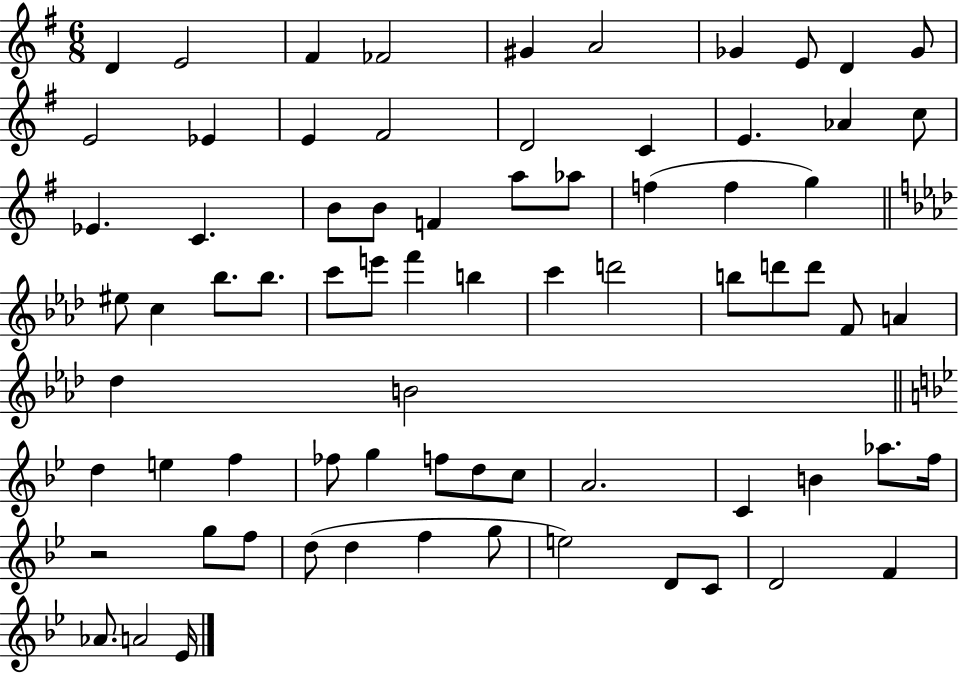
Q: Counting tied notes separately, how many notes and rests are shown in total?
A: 74